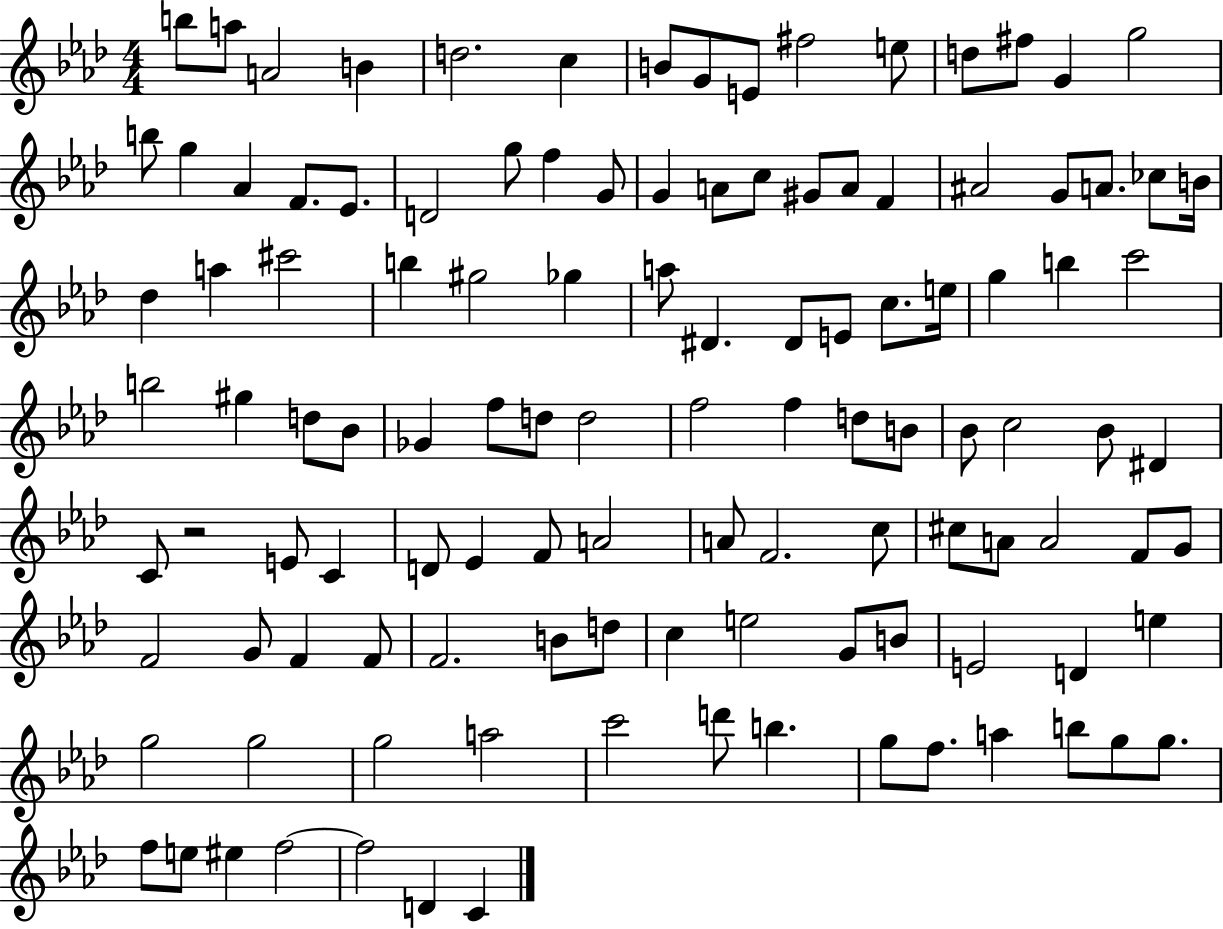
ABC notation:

X:1
T:
M:4/4
L:1/8
K:Ab
=b =a =A4 =B2 | =d6 c2 | =B G =E ^f4 =e | =d ^f G2 g4 |
=b g2 A2 F3/2 E3/2 | =D4 g f2 G | G2 =A c ^G =A F2 | ^A4 G =A3/2 _c =B/2 |
d2 =a2 ^c'4 | =b2 ^g4 _g2 | =a ^D3 ^D =E c3/2 =e/2 | g2 =b2 c'4 |
=b4 ^g2 =d _B | _G2 f =d =d4 | f4 f2 =d =B | B c4 B ^D2 |
C z4 =E C2 | =D E2 F =A4 | =A F6 c | ^c =A =A4 F G |
F4 G F2 F | F6 =B =d | c2 =e4 G =B | =E4 =D2 =e2 |
g4 g4 | g4 =a4 | c'4 =d' =b3 | g f3/2 =a2 =b g g3/2 |
f =e ^e2 f4- | f4 =D2 C2 |]